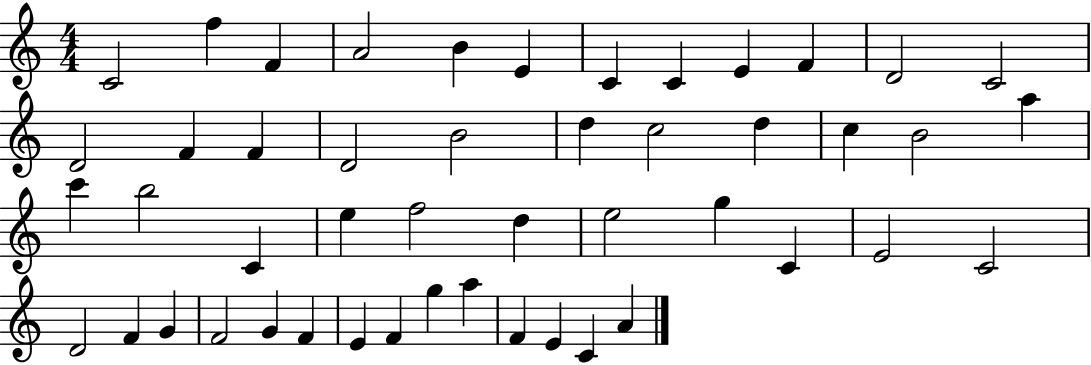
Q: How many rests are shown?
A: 0